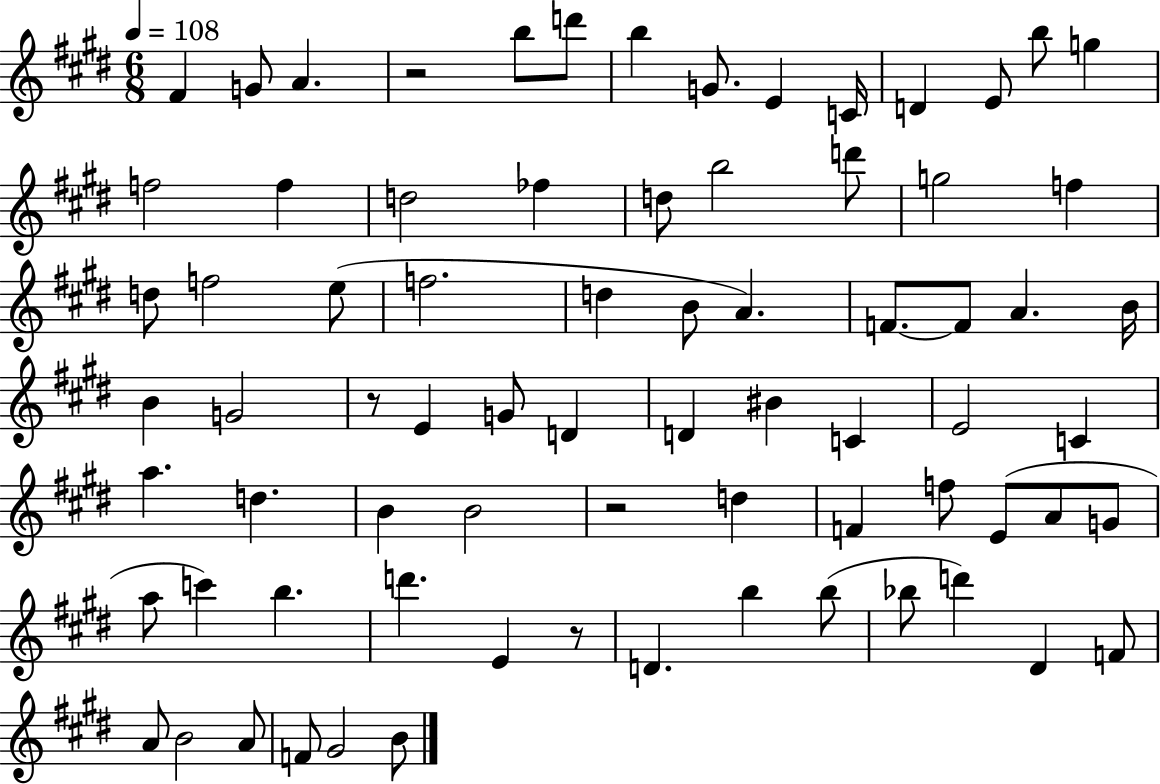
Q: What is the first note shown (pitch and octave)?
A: F#4